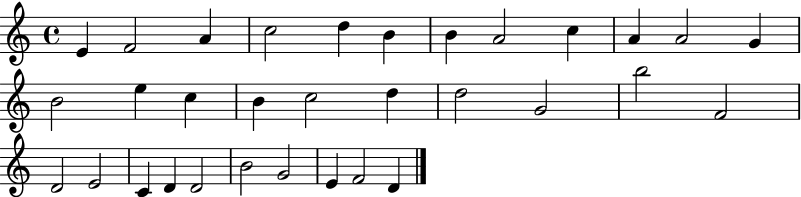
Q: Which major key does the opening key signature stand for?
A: C major